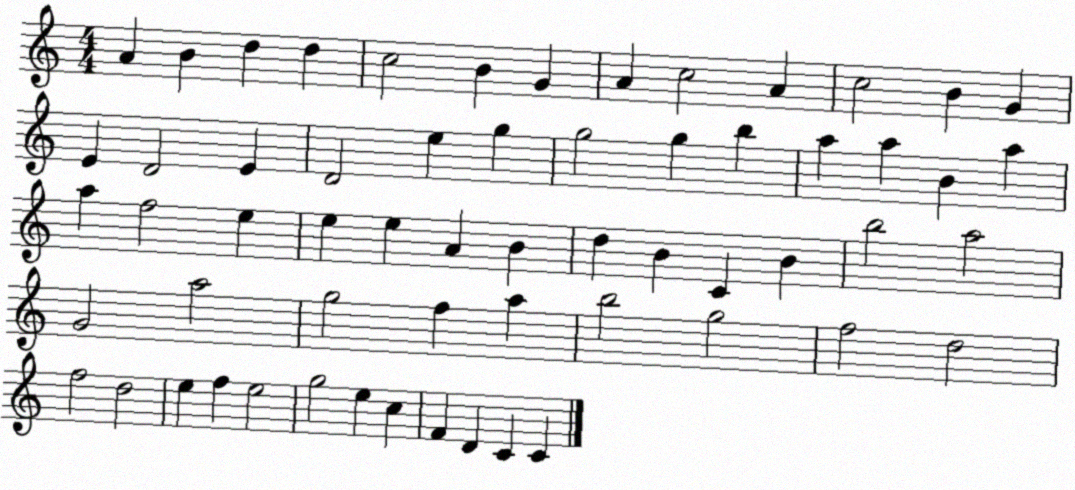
X:1
T:
M:4/4
L:1/8
K:C
A2 B2 d2 d2 | c4 B2 G2 | A2 c4 A2 | c4 B2 G2 |
E2 D4 E2 | D4 e2 g2 | g4 g2 b2 | a2 a2 B2 a2 |
a2 f4 e2 | e2 e2 A2 B2 | d2 B2 C2 B2 | b4 a4 |
G4 a4 | g4 f2 a2 | b4 g4 | f4 d4 |
f4 d4 | e2 f2 e4 | g4 e2 c2 | F2 D2 C2 C2 |]